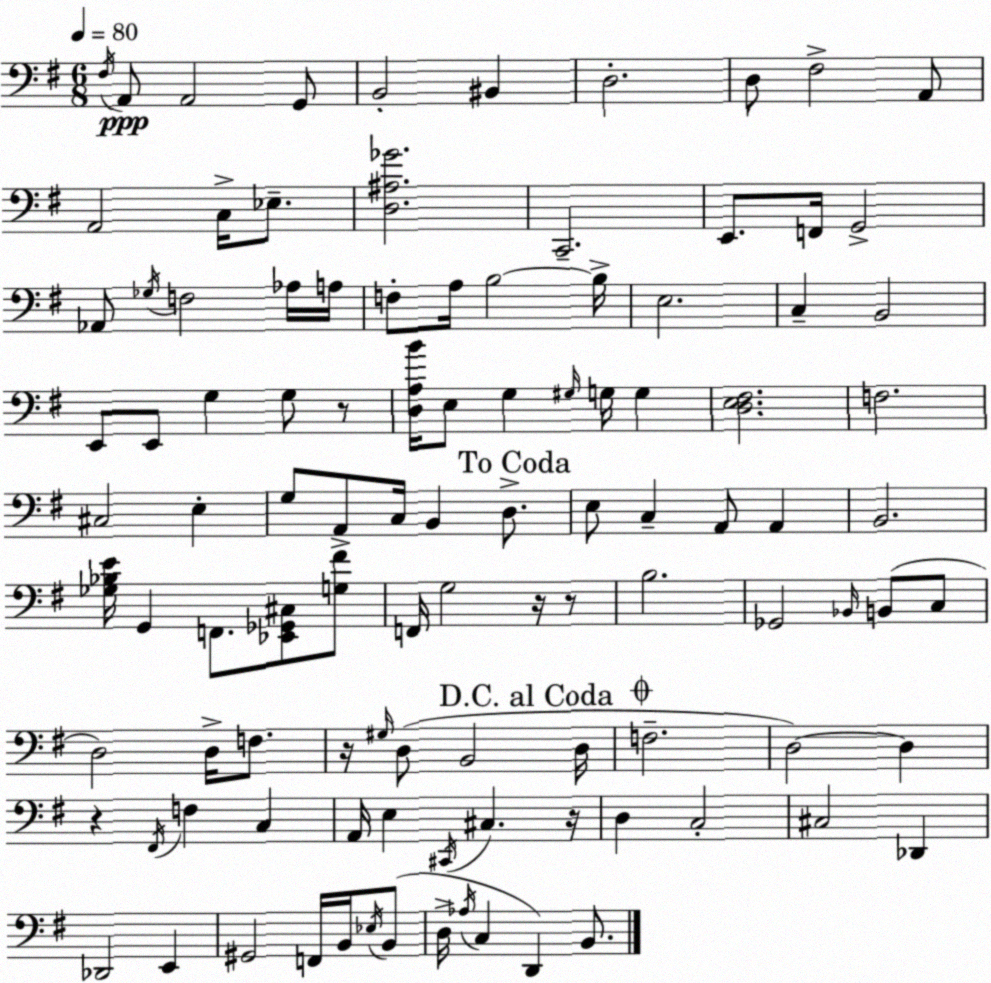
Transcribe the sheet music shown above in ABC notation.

X:1
T:
M:6/8
L:1/8
Q:1/4=80
K:G clef=bass
{/F,/2} !ppp!A,, A,,4 G,, | .B,,4 ^B,,2 | .D,6 | D, !accent!F,4 A,, |
A,,4 !accent!C,/2 !tenuto!_E,3/2 | [D,^A,_G]6 | !tenuto!C,,6 | E,,3/2 =F,,/2 !accent!G,,4 |
_A,, {/_G,/2} =F,4 _A,/2 =A,/2 | .=F, A,/2 B,4- !accent!B,/2 | E,6 | !tenuto!C,2 B,,4 |
E,, E,, G,2 G, z | [D,A,B]/2 E, G,2 {^G,/2} =G,/2 =G,2 | [D,E,F,]6 | =F,6 |
^C,4 .E,2 | G, !accent!A,, C,/2 B,,2 !accent!D,3/2 "^To Coda"| E, !tenuto!C,2 A,, A,,2 | B,,6 |
[_G,_B,E]/2 =G,,2 =F,,3/2 [_E,,_G,,^C,] [=G,^F] | =F,,/2 G,4 z/2 z | B,6 | _G,,4 {_B,,/2} (=B,, C, |
D,4) !accent!D,/2 =F,3/2 | z/2 {^G,/2} (D, B,,4 D,/2 "^D.C. al Coda"| !coda!!tenuto!=F,6 | D,4-) D,2 |
z2 {/F,,/2} =F,2 C,2 | A,,/2 E,2 {/^C,,/2} ^C,3 z/2 | D,2 .C,4 | ^C,4 _D,,2 |
_D,,4 E,,2 | ^G,,4 =F,,/2 B,,/2 {/_E,/2} (B,, | !accent!D,/2 {/_A,/2} C,2 D,,2) B,,3/2 |]